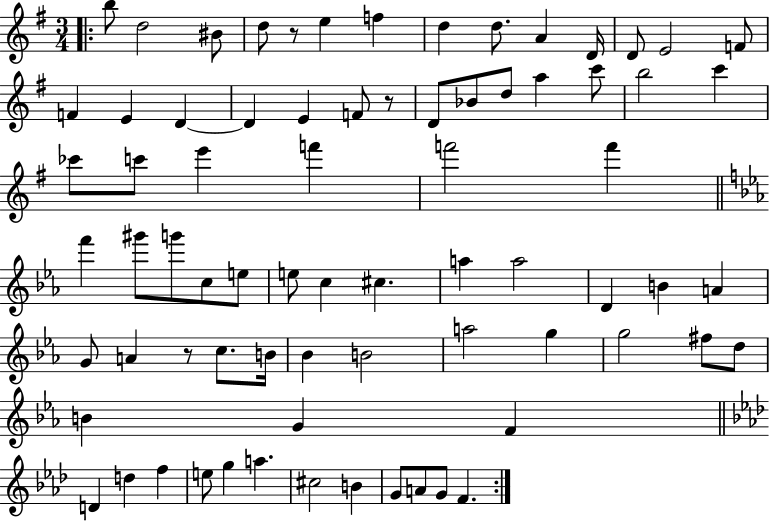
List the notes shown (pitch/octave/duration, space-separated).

B5/e D5/h B#4/e D5/e R/e E5/q F5/q D5/q D5/e. A4/q D4/s D4/e E4/h F4/e F4/q E4/q D4/q D4/q E4/q F4/e R/e D4/e Bb4/e D5/e A5/q C6/e B5/h C6/q Cb6/e C6/e E6/q F6/q F6/h F6/q F6/q G#6/e G6/e C5/e E5/e E5/e C5/q C#5/q. A5/q A5/h D4/q B4/q A4/q G4/e A4/q R/e C5/e. B4/s Bb4/q B4/h A5/h G5/q G5/h F#5/e D5/e B4/q G4/q F4/q D4/q D5/q F5/q E5/e G5/q A5/q. C#5/h B4/q G4/e A4/e G4/e F4/q.